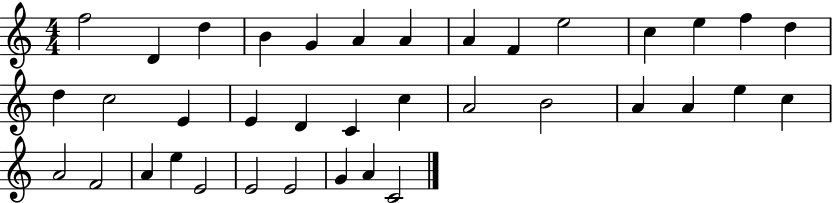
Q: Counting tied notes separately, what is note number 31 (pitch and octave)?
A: E5